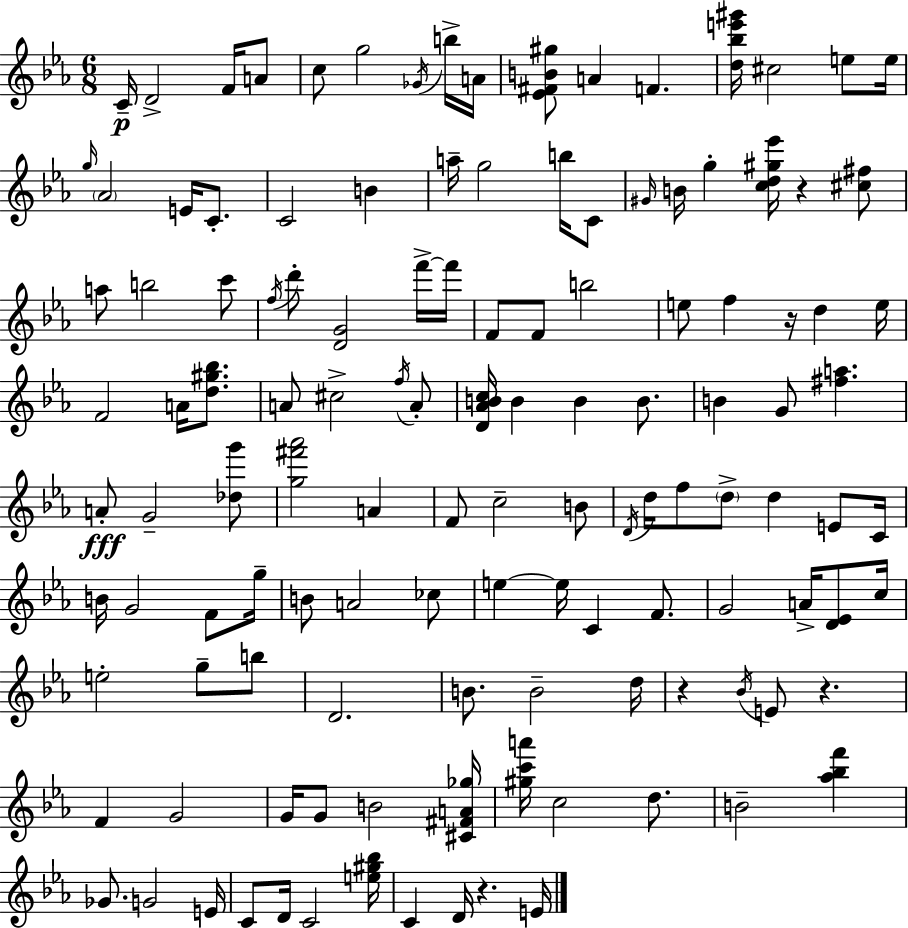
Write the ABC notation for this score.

X:1
T:
M:6/8
L:1/8
K:Cm
!p!!tenuto!C/2 !accent!D4 F/2 =A | c g4 {/_G/2} !accent!=b/2 =A/2 | [E^F=B^g] =A2 =F3 | [db=e'^g']/2 ^c4 =e =e/2 |
{g/2} A4 =E/2 .C3/2 | C4 =B2 | !tenuto!=a/2 g4 =b/2 C | {^G/2} =B/2 .=g2 [cd^ge']/2 z2 [^c^f] |
=a =b4 c' | {/f/2} .d' [DG]4 !accent!f'/2- f'/2 | F F =b4 | =e f2 z/2 d2 =e/2 |
F4 =A/2 [d^gb]3/2 | =A !accent!^c4 {/f/2} .=A | [DA=Bc]/2 =B2 =B2 =B3/2 | =B2 G [^f=a]3 |
!fff!.=A !tenuto!G4 [_dg'] | [g^f'a']4 =A2 | F !tenuto!c4 =B | {/D/2} d/2 f !accent!d d2 =E C/2 |
=B/2 G4 F !tenuto!g/2 | =B =A4 _c | =e2- =e/2 C2 F3/2 | G4 !accent!=A/2 [DE] c/2 |
.=e4 !tenuto!g =b | D6 | =B3/2 !tenuto!=B4 d/2 | z2 {/B/2} =E z3 |
F2 G4 | G/2 G =B4 [^C^F=A_g]/2 | [^gc'=a']/2 c4 d3/2 | !tenuto!=B4 [a_bf']2 |
_G3/2 =G4 =E/2 | C D/2 C4 [=e^gb]/2 | C2 D/2 z3 =E/2 |]